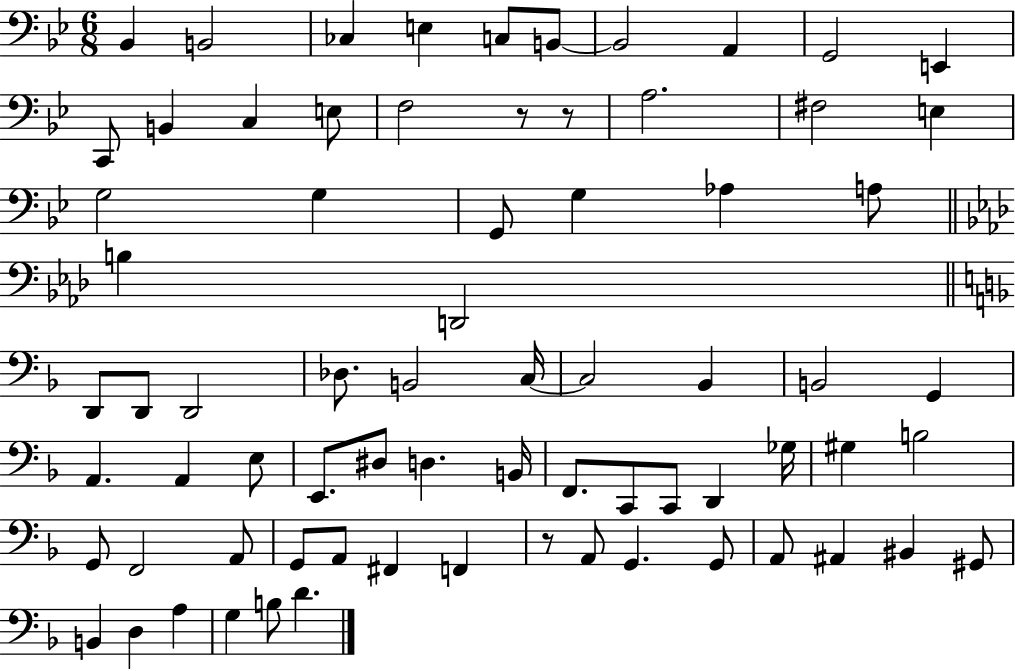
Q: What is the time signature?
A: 6/8